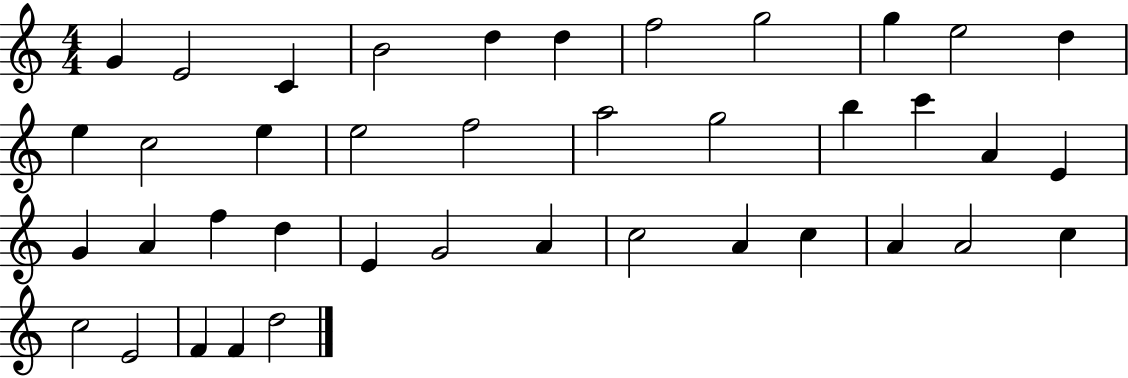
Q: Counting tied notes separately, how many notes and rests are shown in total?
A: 40